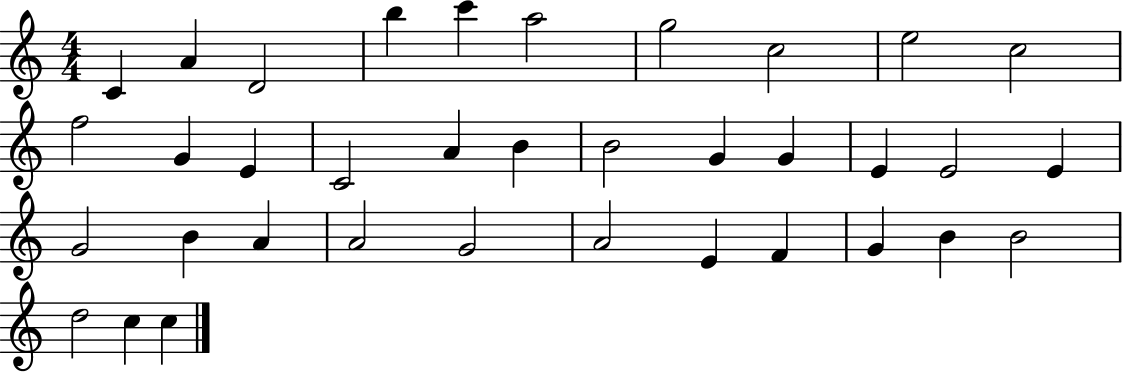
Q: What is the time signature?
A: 4/4